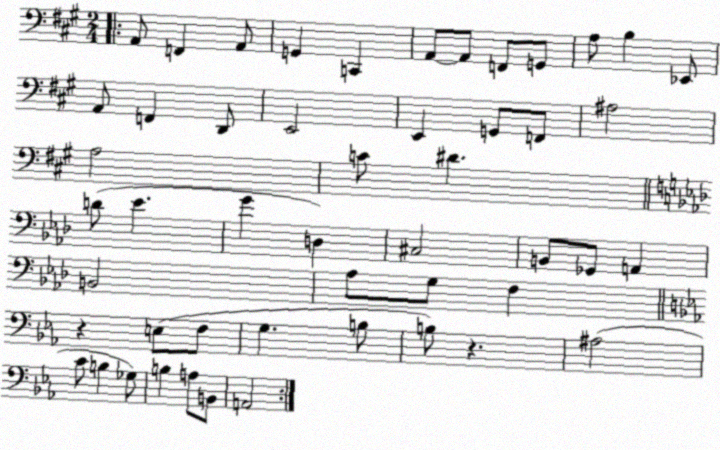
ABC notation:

X:1
T:
M:2/4
L:1/8
K:A clef=bass
|: A,, =F,,2 A,, | =G,,2 =C,,2 | A,,- A,, =F,, =G,, | A, B,2 _E,, |
A,, =F,,2 D,, | E,,4 | E,,2 =G,, =F,, | ^A,4 |
A,4 | =C ^D3 ||
K:Ab clef=bass
(=D E3 | G2 =D,2) | ^C,4 | =B,, _G,, =A,,2 |
=B,,4 | A, G, F,2 ||
K:Eb clef=bass
z2 (=E, F, | G,3 =B, | =B,) z3 | (^A,4 |
C =B,2 _G,) | =B,2 =A, =B,, | =A,,4 :|